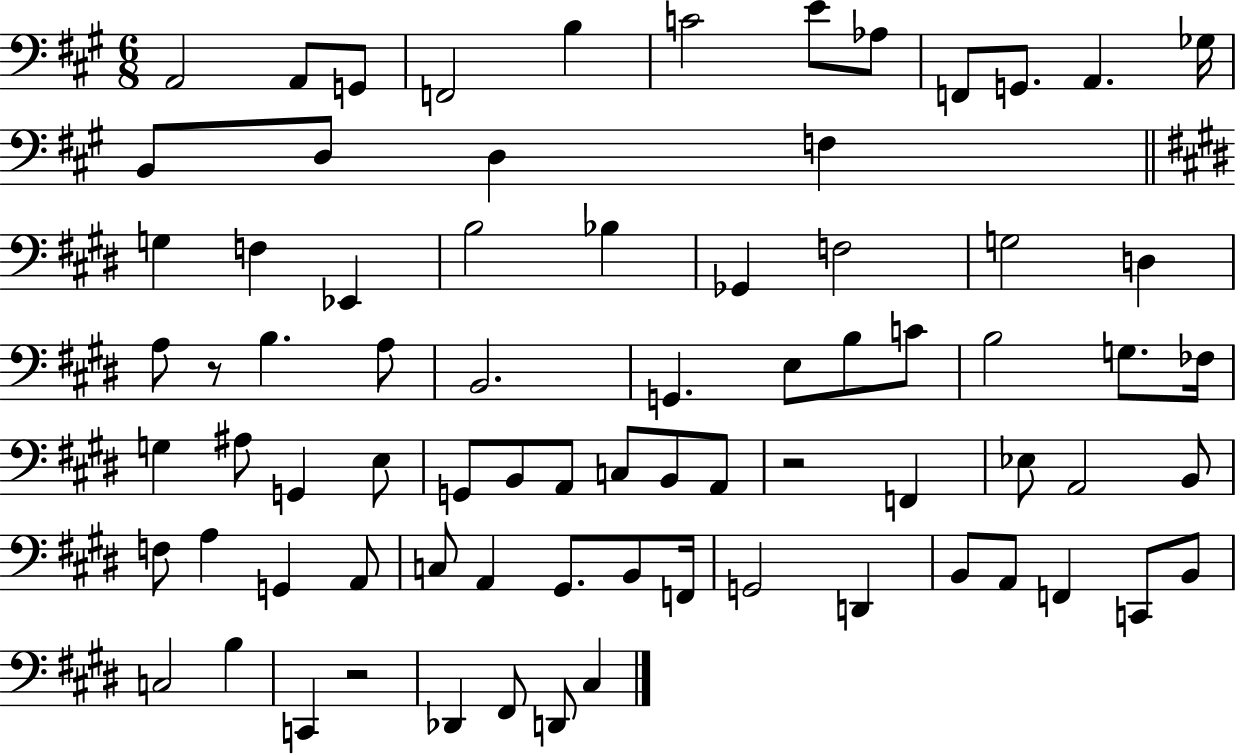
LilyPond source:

{
  \clef bass
  \numericTimeSignature
  \time 6/8
  \key a \major
  a,2 a,8 g,8 | f,2 b4 | c'2 e'8 aes8 | f,8 g,8. a,4. ges16 | \break b,8 d8 d4 f4 | \bar "||" \break \key e \major g4 f4 ees,4 | b2 bes4 | ges,4 f2 | g2 d4 | \break a8 r8 b4. a8 | b,2. | g,4. e8 b8 c'8 | b2 g8. fes16 | \break g4 ais8 g,4 e8 | g,8 b,8 a,8 c8 b,8 a,8 | r2 f,4 | ees8 a,2 b,8 | \break f8 a4 g,4 a,8 | c8 a,4 gis,8. b,8 f,16 | g,2 d,4 | b,8 a,8 f,4 c,8 b,8 | \break c2 b4 | c,4 r2 | des,4 fis,8 d,8 cis4 | \bar "|."
}